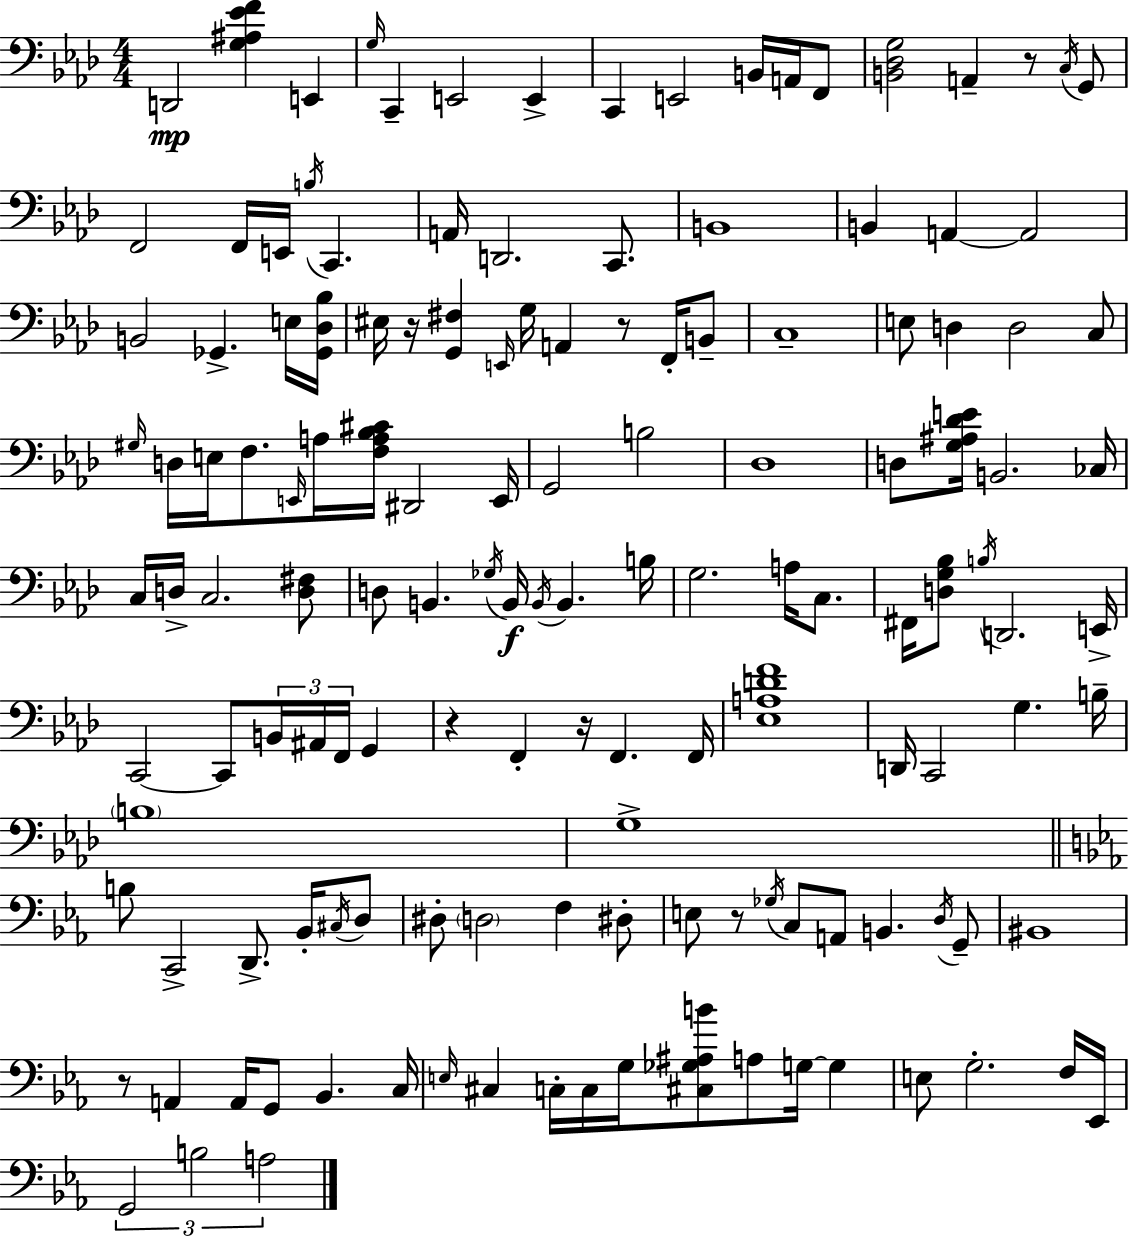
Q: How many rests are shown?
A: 7